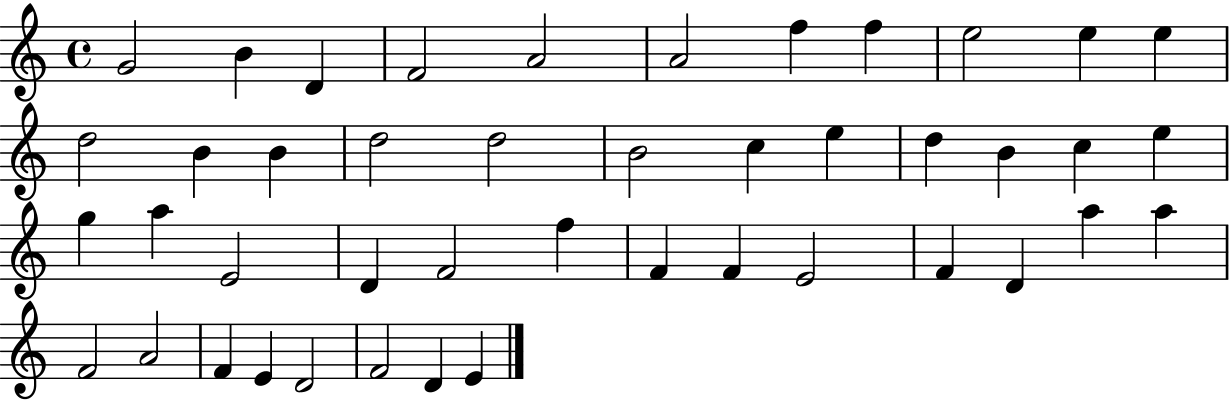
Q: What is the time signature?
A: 4/4